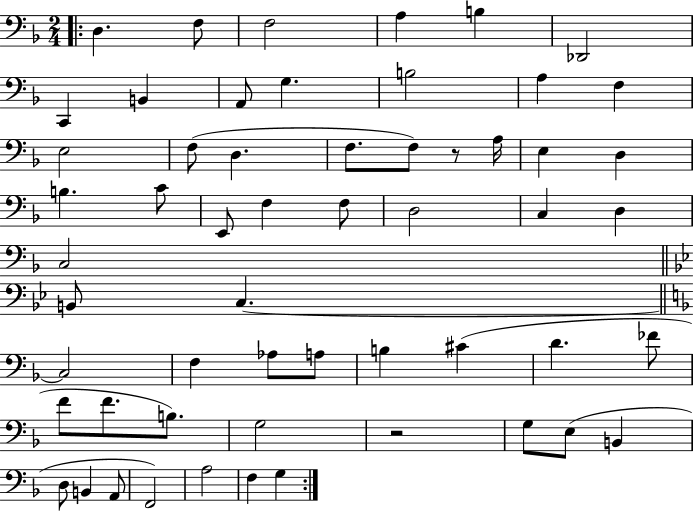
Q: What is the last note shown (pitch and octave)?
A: G3